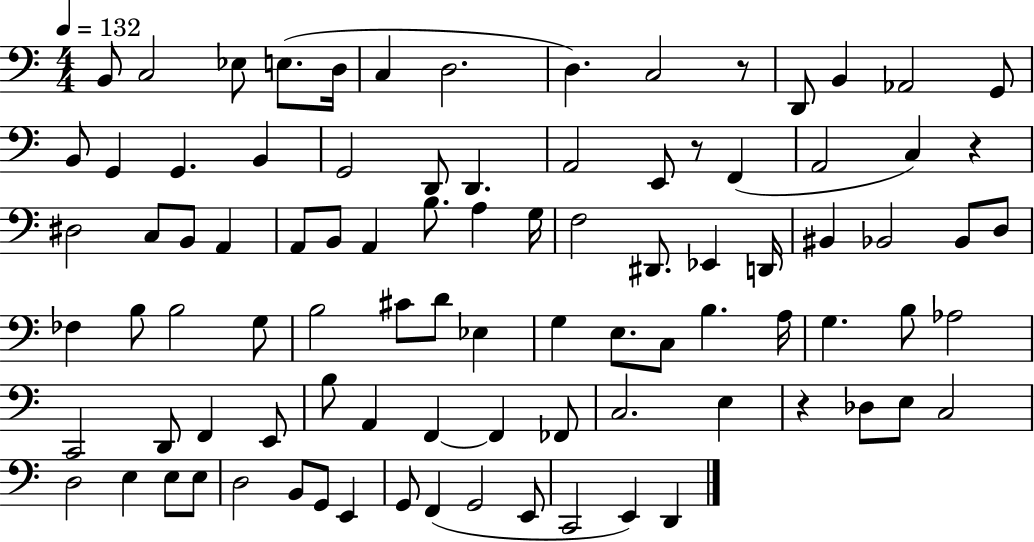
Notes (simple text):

B2/e C3/h Eb3/e E3/e. D3/s C3/q D3/h. D3/q. C3/h R/e D2/e B2/q Ab2/h G2/e B2/e G2/q G2/q. B2/q G2/h D2/e D2/q. A2/h E2/e R/e F2/q A2/h C3/q R/q D#3/h C3/e B2/e A2/q A2/e B2/e A2/q B3/e. A3/q G3/s F3/h D#2/e. Eb2/q D2/s B#2/q Bb2/h Bb2/e D3/e Fb3/q B3/e B3/h G3/e B3/h C#4/e D4/e Eb3/q G3/q E3/e. C3/e B3/q. A3/s G3/q. B3/e Ab3/h C2/h D2/e F2/q E2/e B3/e A2/q F2/q F2/q Fb2/e C3/h. E3/q R/q Db3/e E3/e C3/h D3/h E3/q E3/e E3/e D3/h B2/e G2/e E2/q G2/e F2/q G2/h E2/e C2/h E2/q D2/q